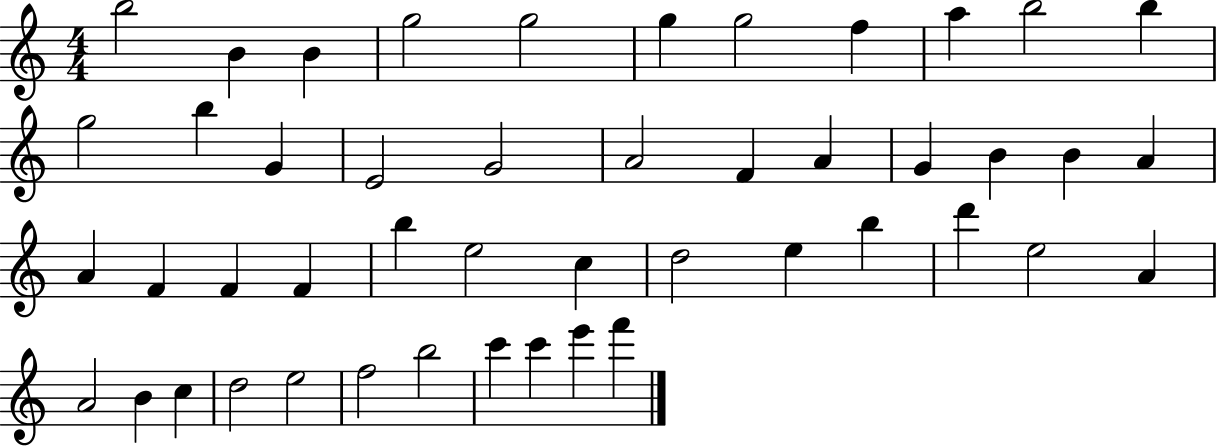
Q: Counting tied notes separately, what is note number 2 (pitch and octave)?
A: B4